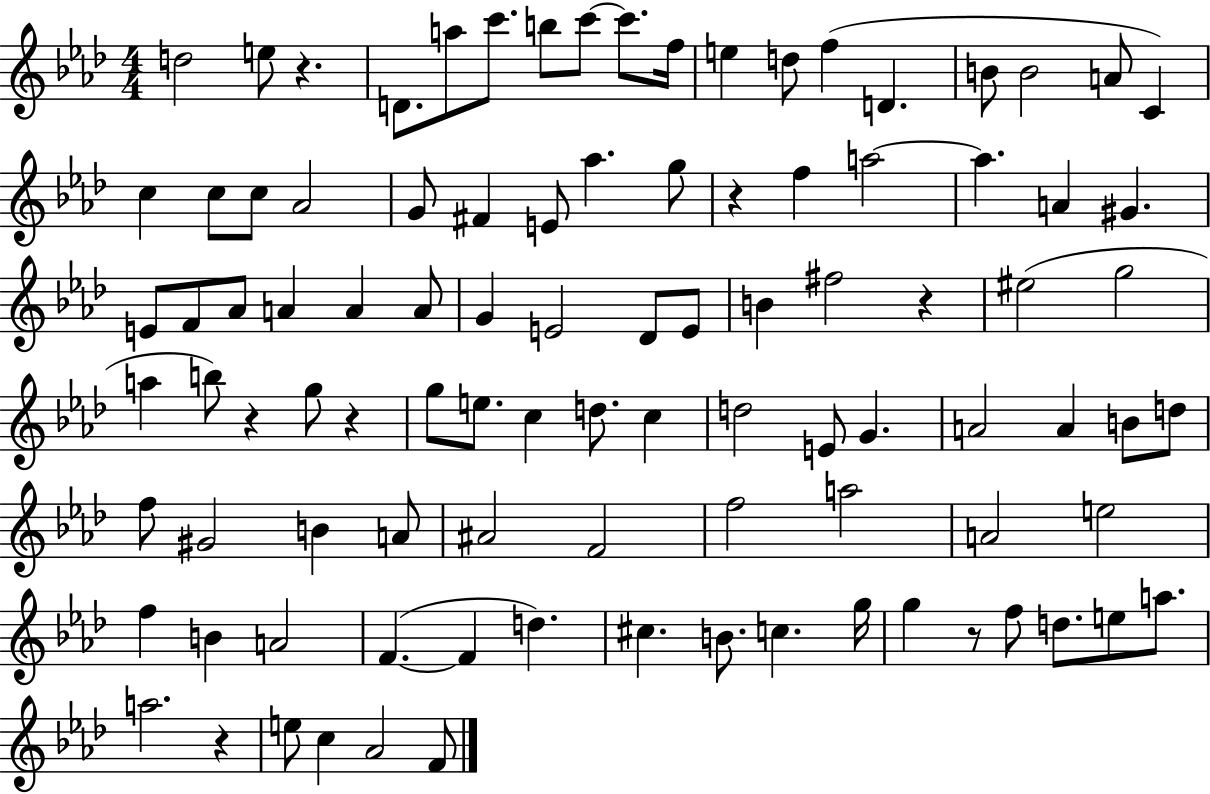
D5/h E5/e R/q. D4/e. A5/e C6/e. B5/e C6/e C6/e. F5/s E5/q D5/e F5/q D4/q. B4/e B4/h A4/e C4/q C5/q C5/e C5/e Ab4/h G4/e F#4/q E4/e Ab5/q. G5/e R/q F5/q A5/h A5/q. A4/q G#4/q. E4/e F4/e Ab4/e A4/q A4/q A4/e G4/q E4/h Db4/e E4/e B4/q F#5/h R/q E#5/h G5/h A5/q B5/e R/q G5/e R/q G5/e E5/e. C5/q D5/e. C5/q D5/h E4/e G4/q. A4/h A4/q B4/e D5/e F5/e G#4/h B4/q A4/e A#4/h F4/h F5/h A5/h A4/h E5/h F5/q B4/q A4/h F4/q. F4/q D5/q. C#5/q. B4/e. C5/q. G5/s G5/q R/e F5/e D5/e. E5/e A5/e. A5/h. R/q E5/e C5/q Ab4/h F4/e